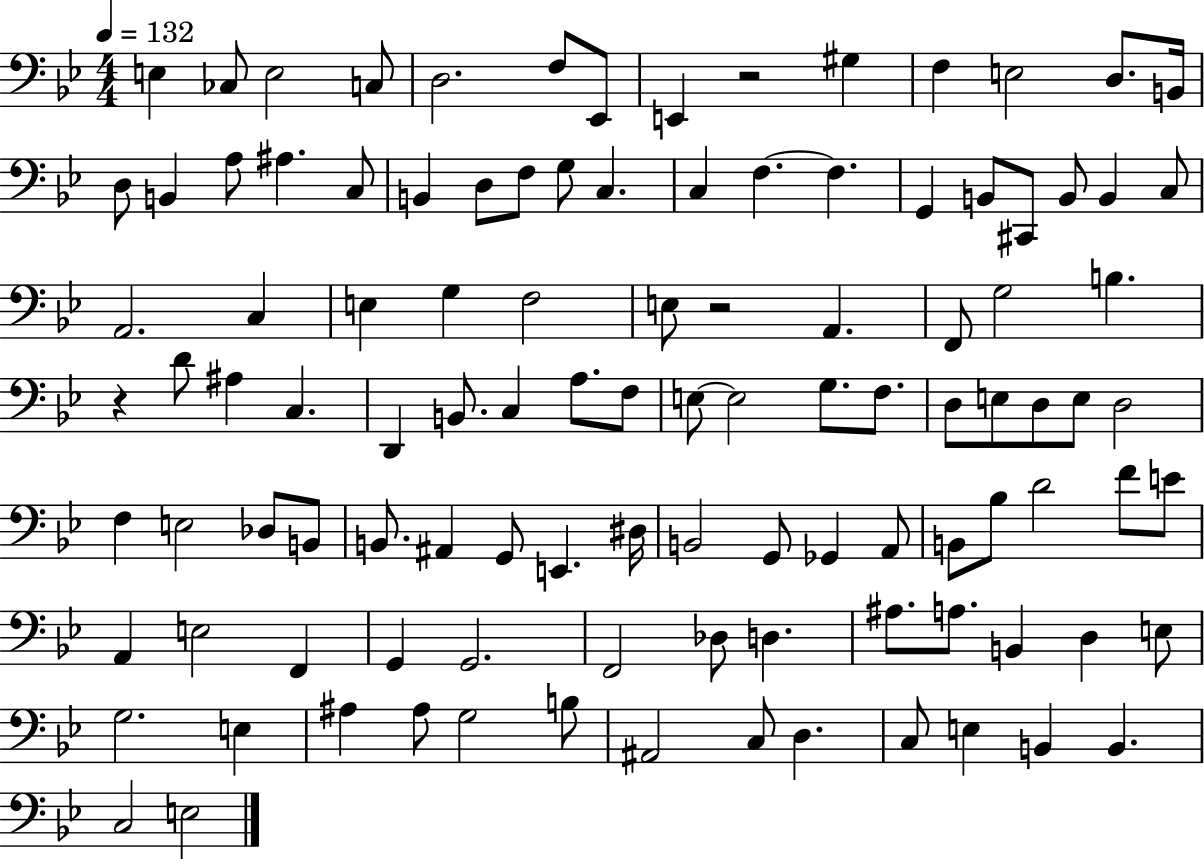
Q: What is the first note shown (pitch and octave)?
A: E3